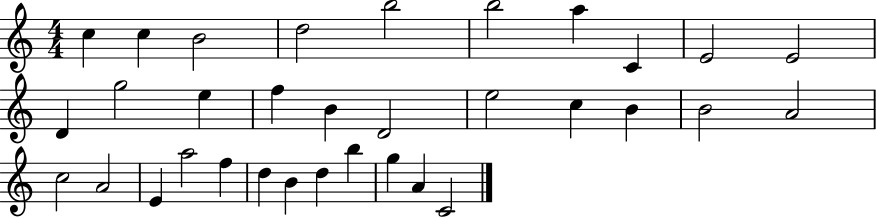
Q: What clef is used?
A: treble